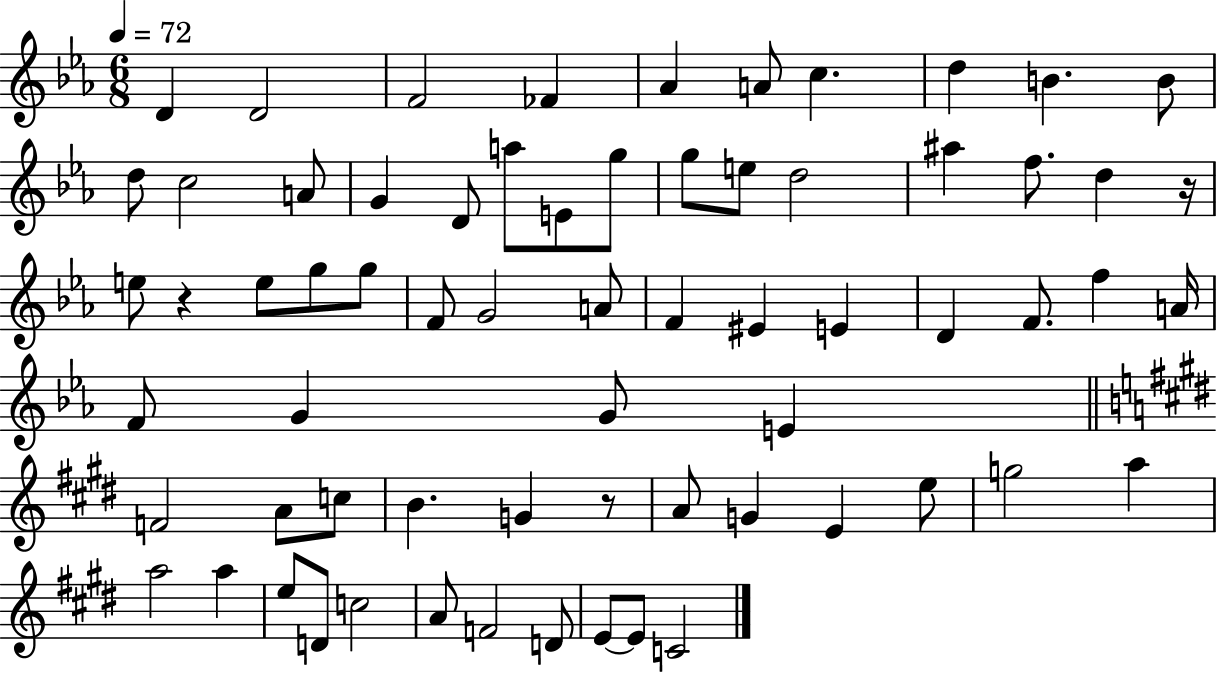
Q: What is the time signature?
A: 6/8